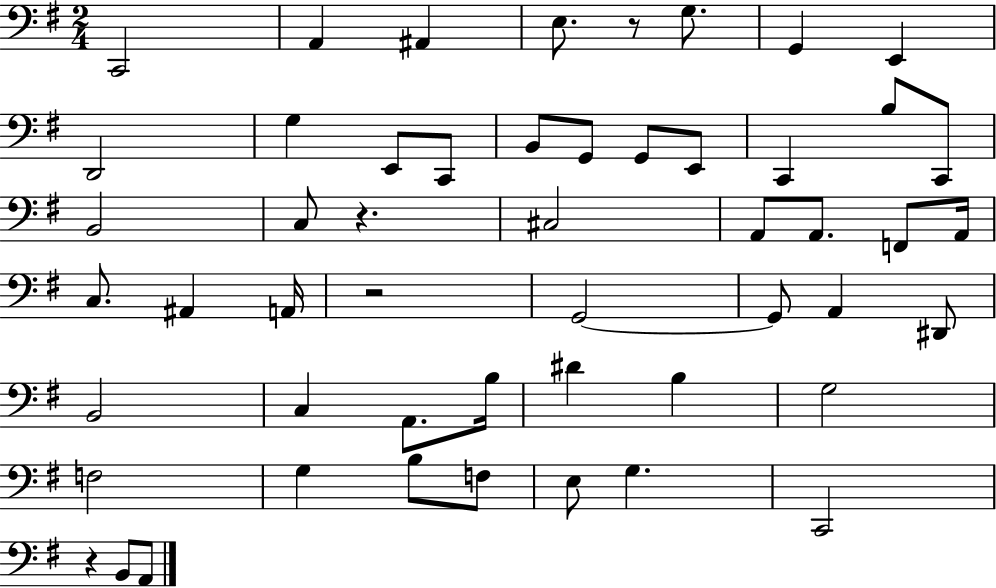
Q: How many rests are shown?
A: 4